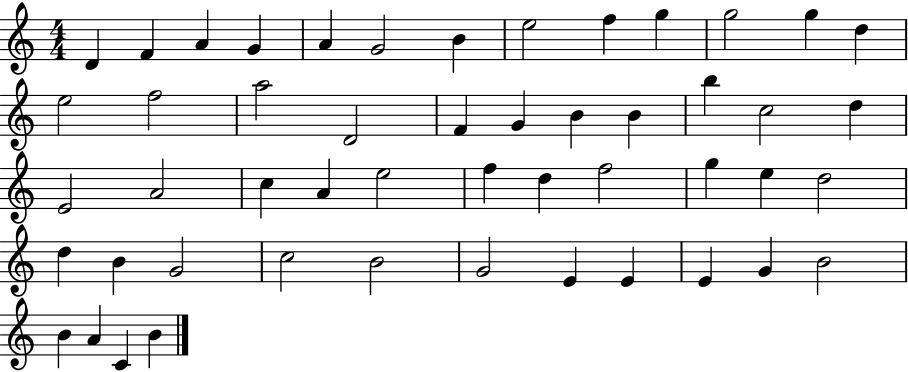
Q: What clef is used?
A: treble